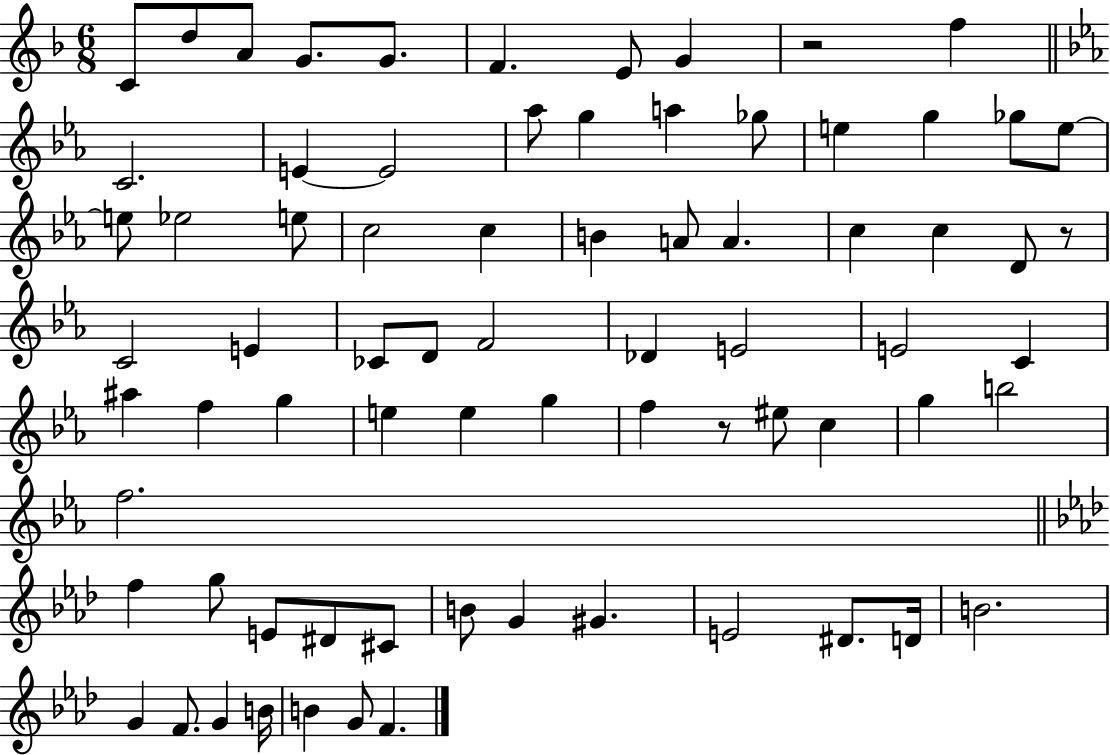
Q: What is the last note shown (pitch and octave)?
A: F4